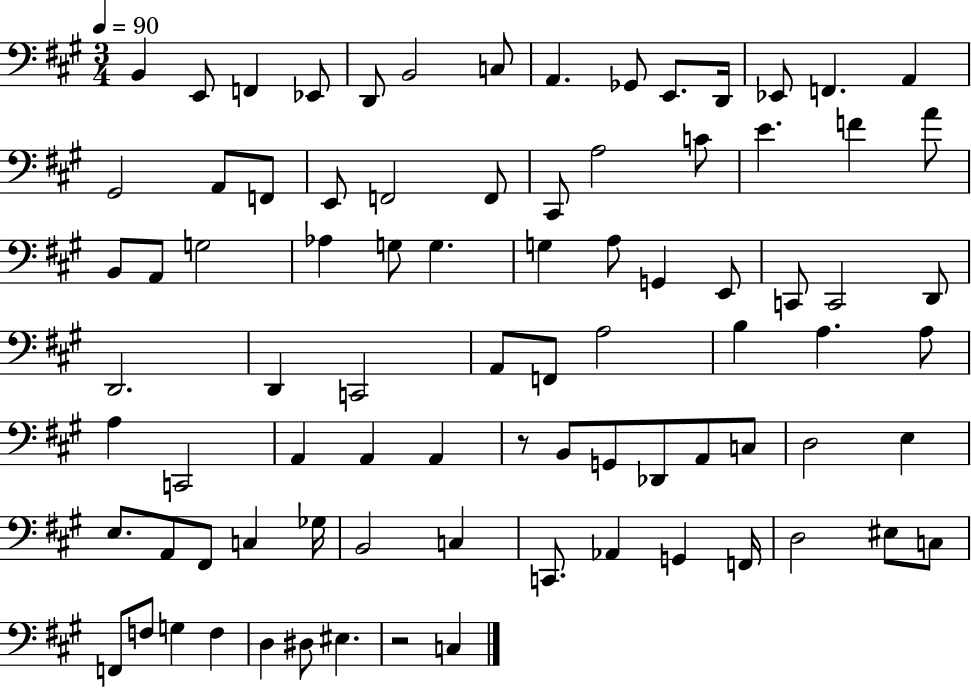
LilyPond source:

{
  \clef bass
  \numericTimeSignature
  \time 3/4
  \key a \major
  \tempo 4 = 90
  b,4 e,8 f,4 ees,8 | d,8 b,2 c8 | a,4. ges,8 e,8. d,16 | ees,8 f,4. a,4 | \break gis,2 a,8 f,8 | e,8 f,2 f,8 | cis,8 a2 c'8 | e'4. f'4 a'8 | \break b,8 a,8 g2 | aes4 g8 g4. | g4 a8 g,4 e,8 | c,8 c,2 d,8 | \break d,2. | d,4 c,2 | a,8 f,8 a2 | b4 a4. a8 | \break a4 c,2 | a,4 a,4 a,4 | r8 b,8 g,8 des,8 a,8 c8 | d2 e4 | \break e8. a,8 fis,8 c4 ges16 | b,2 c4 | c,8. aes,4 g,4 f,16 | d2 eis8 c8 | \break f,8 f8 g4 f4 | d4 dis8 eis4. | r2 c4 | \bar "|."
}